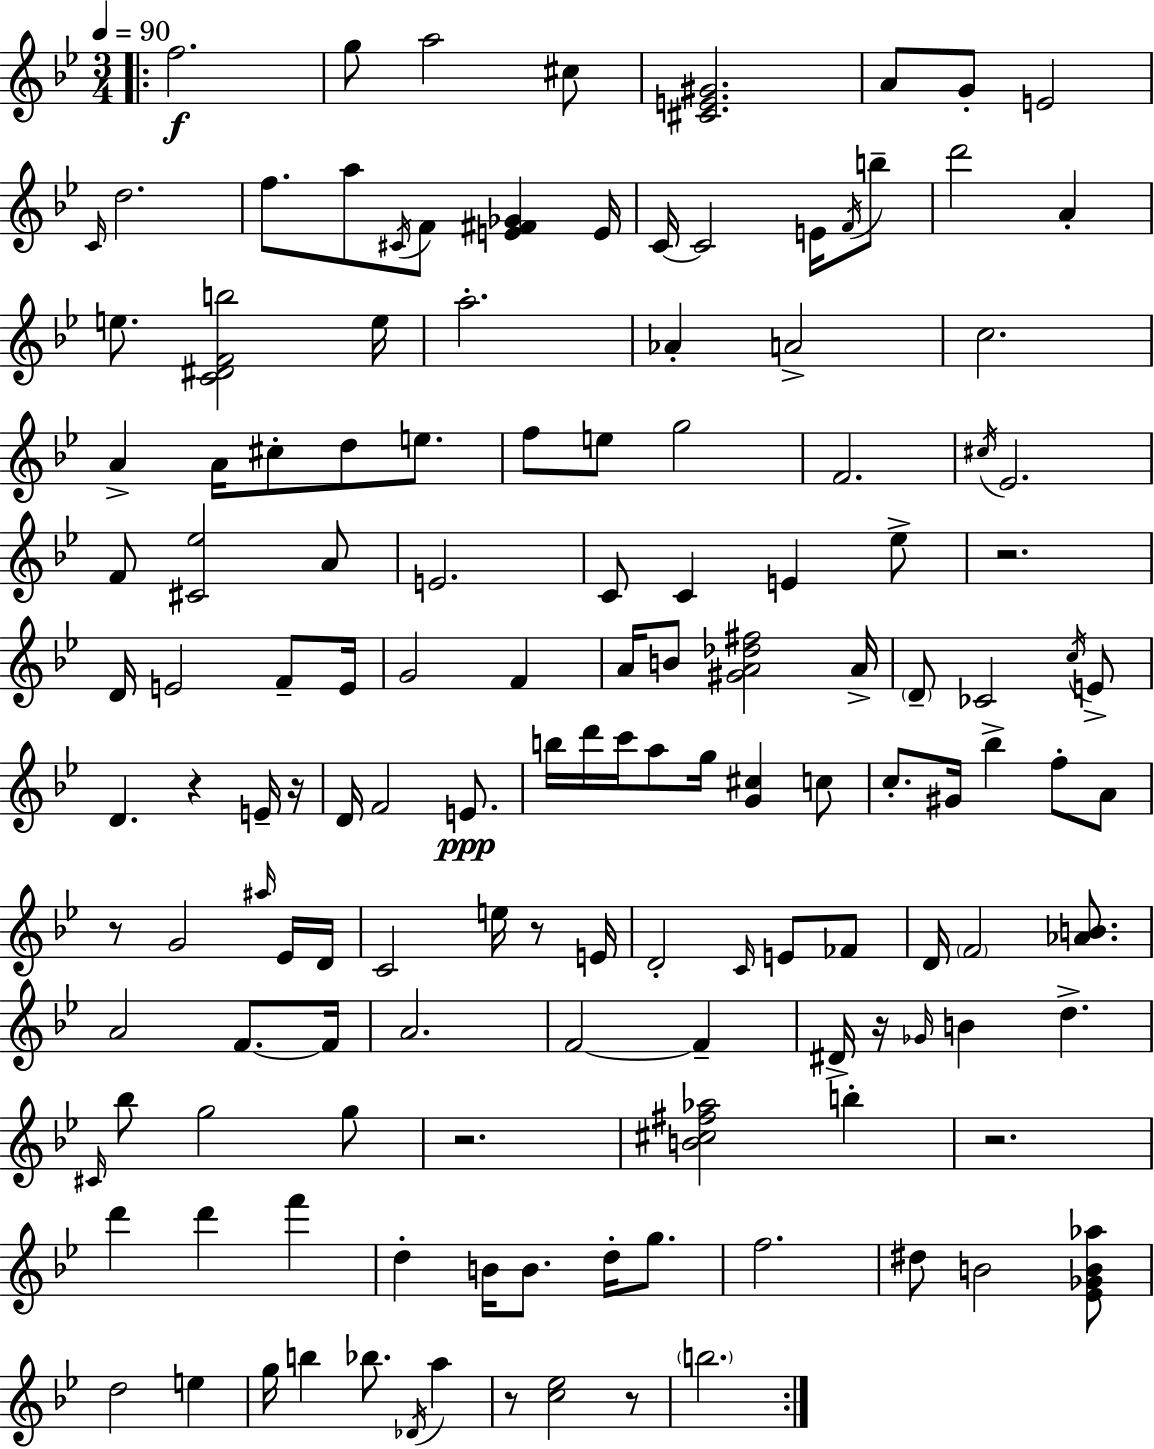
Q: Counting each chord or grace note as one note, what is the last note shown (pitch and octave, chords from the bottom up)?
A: B5